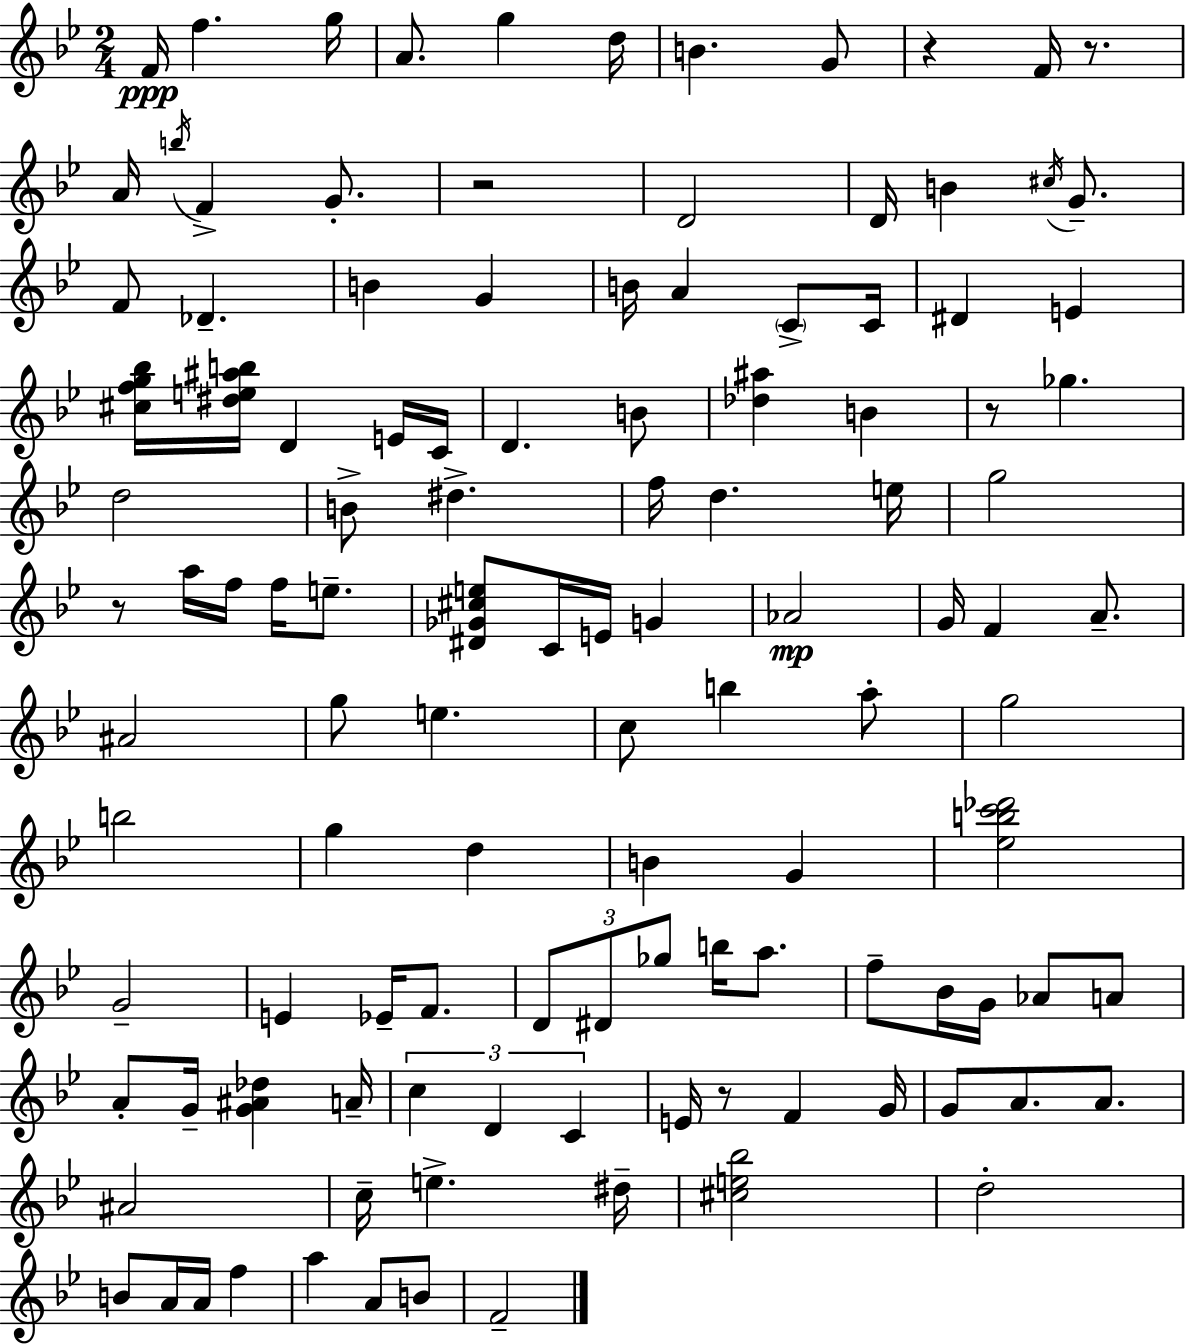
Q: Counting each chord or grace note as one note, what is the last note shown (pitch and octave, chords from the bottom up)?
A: F4